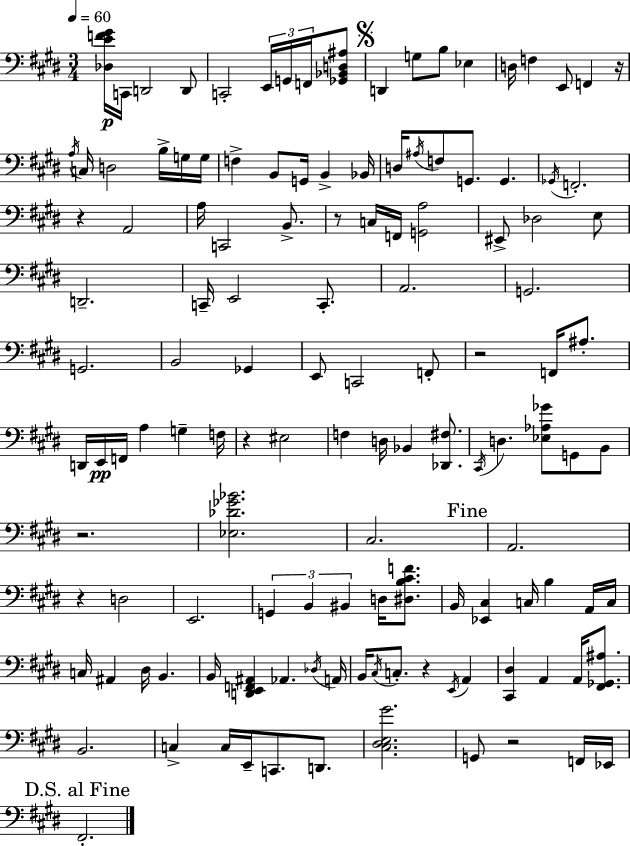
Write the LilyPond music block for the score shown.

{
  \clef bass
  \numericTimeSignature
  \time 3/4
  \key e \major
  \tempo 4 = 60
  <des e' f' gis'>16\p c,16 d,2 d,8 | c,2-. \tuplet 3/2 { e,16 g,16 f,16 } <ges, bes, d ais>8 | \mark \markup { \musicglyph "scripts.segno" } d,4 g8 b8 ees4 | d16 f4 e,8 f,4 r16 | \break \acciaccatura { a16 } c16 d2 b16-> g16 g16 | f4-> b,8 g,16 b,4-> bes,16 | d16 \acciaccatura { ais16 } f8 g,8. g,4. | \acciaccatura { ges,16 } f,2.-. | \break r4 a,2 | a16 c,2 b,8.-> | r8 c16 f,16 <g, a>2 | eis,8-> des2 e8 | \break d,2.-- | c,16-- e,2 c,8.-. | a,2. | g,2. | \break g,2. | b,2 ges,4 | e,8 c,2 f,8-. | r2 f,16 ais8.-. | \break d,16 e,16\pp f,16 a4 g4-- f16 | r4 eis2 | f4 d16 bes,4 <des, fis>8. | \acciaccatura { cis,16 } d4. <ees aes ges'>8 g,8 b,8 | \break r2. | <ees des' ges' bes'>2. | cis2. | \once \override Score.RehearsalMark.break-visibility = #begin-of-line-invisible \once \override Score.RehearsalMark.self-alignment-X = #RIGHT \mark "Fine" a,2. | \break r4 d2 | e,2. | \tuplet 3/2 { g,4 b,4 bis,4 } d16 <dis b cis' f'>8. | b,16 <ees, cis>4 c16 b4 a,16 c16 | \break c16 ais,4 dis16 b,4. | b,16 <d, e, f, ais,>4 aes,4. \acciaccatura { des16 } a,16 | b,16 \acciaccatura { cis16 } c8.-. r4 \acciaccatura { e,16 } a,4 | <cis, dis>4 a,4 a,16 <fis, ges, ais>8. | \break b,2. | c4-> c16 e,16-- c,8. d,8. | <cis dis e gis'>2. | g,8 r2 f,16 ees,16 | \break fis,2.-. | \once \override Score.RehearsalMark.break-visibility = #begin-of-line-invisible \once \override Score.RehearsalMark.self-alignment-X = #RIGHT \mark "D.S. al Fine" \bar "|."
}